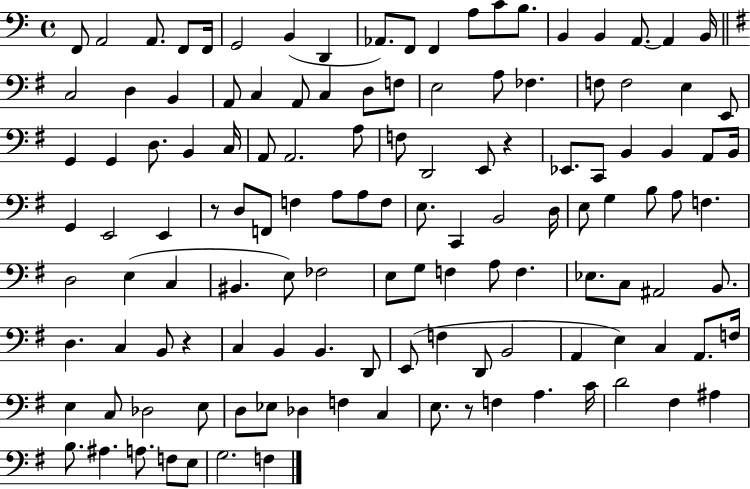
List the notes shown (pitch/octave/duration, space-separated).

F2/e A2/h A2/e. F2/e F2/s G2/h B2/q D2/q Ab2/e. F2/e F2/q A3/e C4/e B3/e. B2/q B2/q A2/e. A2/q B2/s C3/h D3/q B2/q A2/e C3/q A2/e C3/q D3/e F3/e E3/h A3/e Fb3/q. F3/e F3/h E3/q E2/e G2/q G2/q D3/e. B2/q C3/s A2/e A2/h. A3/e F3/e D2/h E2/e R/q Eb2/e. C2/e B2/q B2/q A2/e B2/s G2/q E2/h E2/q R/e D3/e F2/e F3/q A3/e A3/e F3/e E3/e. C2/q B2/h D3/s E3/e G3/q B3/e A3/e F3/q. D3/h E3/q C3/q B#2/q. E3/e Fb3/h E3/e G3/e F3/q A3/e F3/q. Eb3/e. C3/e A#2/h B2/e. D3/q. C3/q B2/e R/q C3/q B2/q B2/q. D2/e E2/e F3/q D2/e B2/h A2/q E3/q C3/q A2/e. F3/s E3/q C3/e Db3/h E3/e D3/e Eb3/e Db3/q F3/q C3/q E3/e. R/e F3/q A3/q. C4/s D4/h F#3/q A#3/q B3/e. A#3/q. A3/e. F3/e E3/e G3/h. F3/q